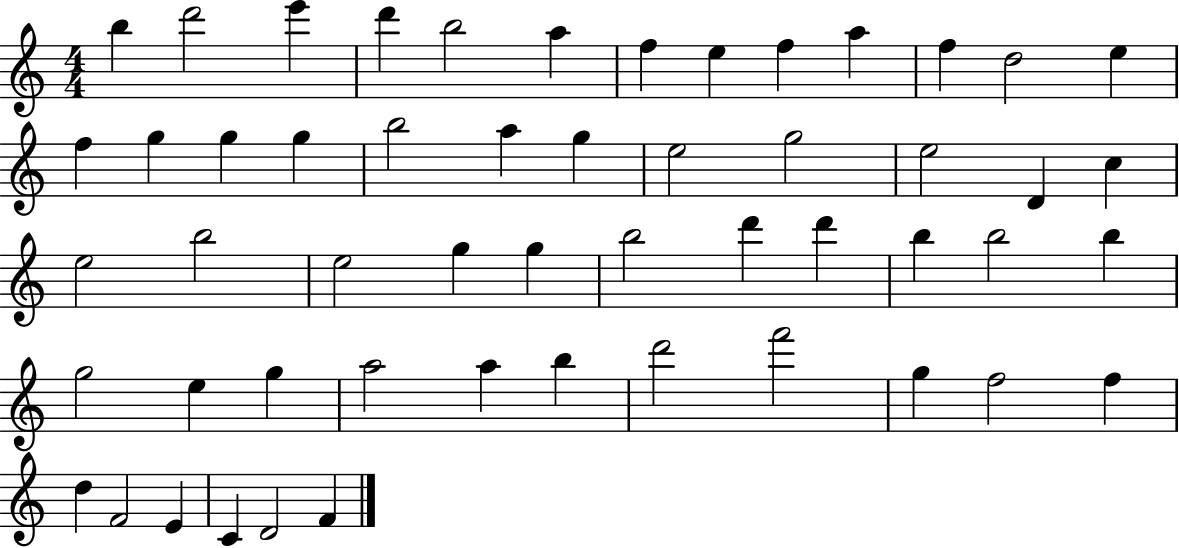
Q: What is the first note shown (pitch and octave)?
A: B5